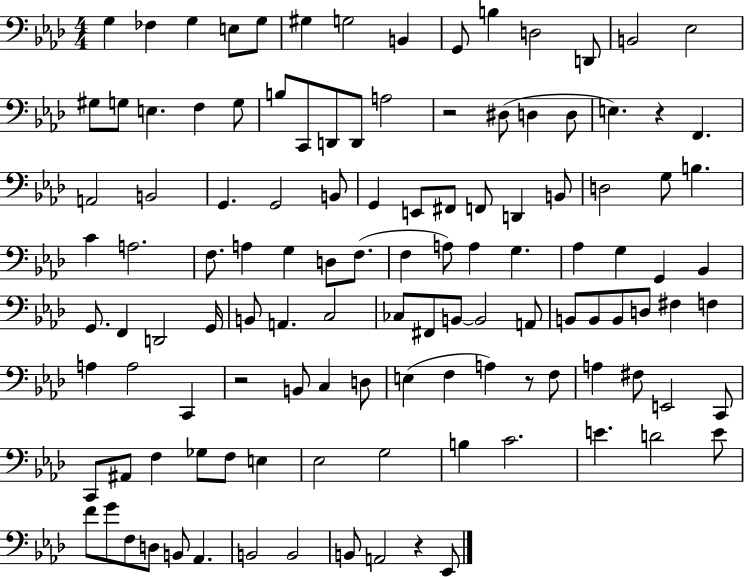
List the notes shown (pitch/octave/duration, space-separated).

G3/q Fb3/q G3/q E3/e G3/e G#3/q G3/h B2/q G2/e B3/q D3/h D2/e B2/h Eb3/h G#3/e G3/e E3/q. F3/q G3/e B3/e C2/e D2/e D2/e A3/h R/h D#3/e D3/q D3/e E3/q. R/q F2/q. A2/h B2/h G2/q. G2/h B2/e G2/q E2/e F#2/e F2/e D2/q B2/e D3/h G3/e B3/q. C4/q A3/h. F3/e. A3/q G3/q D3/e F3/e. F3/q A3/e A3/q G3/q. Ab3/q G3/q G2/q Bb2/q G2/e. F2/q D2/h G2/s B2/e A2/q. C3/h Cb3/e F#2/e B2/e B2/h A2/e B2/e B2/e B2/e D3/e F#3/q F3/q A3/q A3/h C2/q R/h B2/e C3/q D3/e E3/q F3/q A3/q R/e F3/e A3/q F#3/e E2/h C2/e C2/e A#2/e F3/q Gb3/e F3/e E3/q Eb3/h G3/h B3/q C4/h. E4/q. D4/h E4/e F4/e G4/e F3/e D3/e B2/e Ab2/q. B2/h B2/h B2/e A2/h R/q Eb2/e